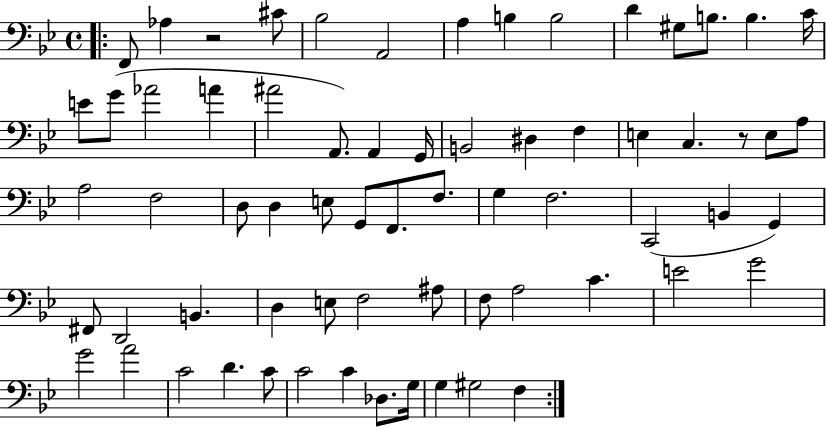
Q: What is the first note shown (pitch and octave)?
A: F2